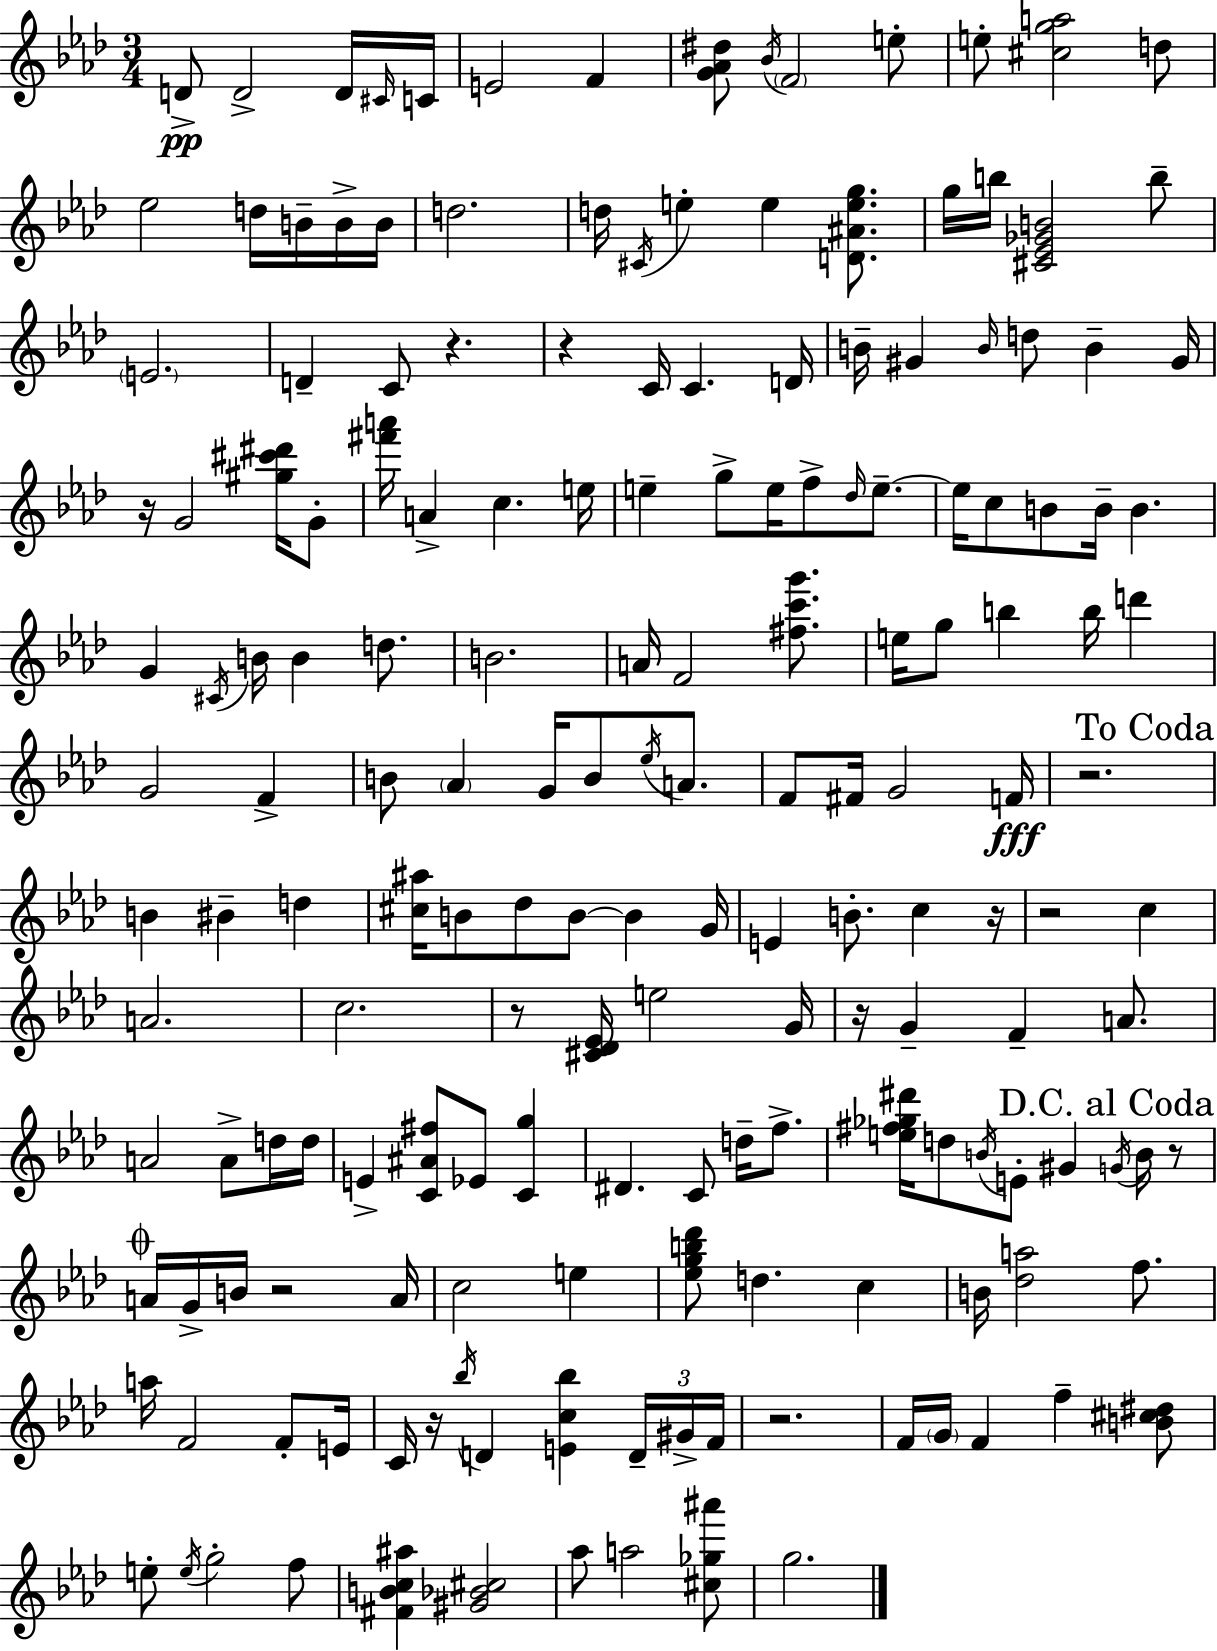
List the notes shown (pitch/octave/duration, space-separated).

D4/e D4/h D4/s {C#4/s} C4/s E4/h F4/q [G4,Ab4,D#5]/e {Bb4/s} F4/h E5/e E5/e [C#5,G5,A5]/h D5/e Eb5/h D5/s B4/s B4/s B4/s D5/h. D5/s {C#4/s} E5/q E5/q [D4,A#4,E5,G5]/e. G5/s B5/s [C#4,Eb4,Gb4,B4]/h B5/e E4/h. D4/q C4/e R/q. R/q C4/s C4/q. D4/s B4/s G#4/q {B4/s} D5/e B4/q G#4/s R/s G4/h [G#5,C#6,D#6]/s G4/e [F#6,A6]/s A4/q C5/q. E5/s E5/q G5/e E5/s F5/e {Db5/s} E5/e. E5/s C5/e B4/e B4/s B4/q. G4/q {C#4/s} B4/s B4/q D5/e. B4/h. A4/s F4/h [F#5,C6,G6]/e. E5/s G5/e B5/q B5/s D6/q G4/h F4/q B4/e Ab4/q G4/s B4/e {Eb5/s} A4/e. F4/e F#4/s G4/h F4/s R/h. B4/q B#4/q D5/q [C#5,A#5]/s B4/e Db5/e B4/e B4/q G4/s E4/q B4/e. C5/q R/s R/h C5/q A4/h. C5/h. R/e [C#4,Db4,Eb4]/s E5/h G4/s R/s G4/q F4/q A4/e. A4/h A4/e D5/s D5/s E4/q [C4,A#4,F#5]/e Eb4/e [C4,G5]/q D#4/q. C4/e D5/s F5/e. [E5,F#5,Gb5,D#6]/s D5/e {B4/s} E4/e G#4/q {G4/s} B4/s R/e A4/s G4/s B4/s R/h A4/s C5/h E5/q [Eb5,G5,B5,Db6]/e D5/q. C5/q B4/s [Db5,A5]/h F5/e. A5/s F4/h F4/e E4/s C4/s R/s {Bb5/s} D4/q [E4,C5,Bb5]/q 3(D4/s G#4/s F4/s) R/h. F4/s G4/s F4/q F5/q [B4,C#5,D#5]/e E5/e {E5/s} G5/h F5/e [F#4,B4,C5,A#5]/q [G#4,Bb4,C#5]/h Ab5/e A5/h [C#5,Gb5,A#6]/e G5/h.